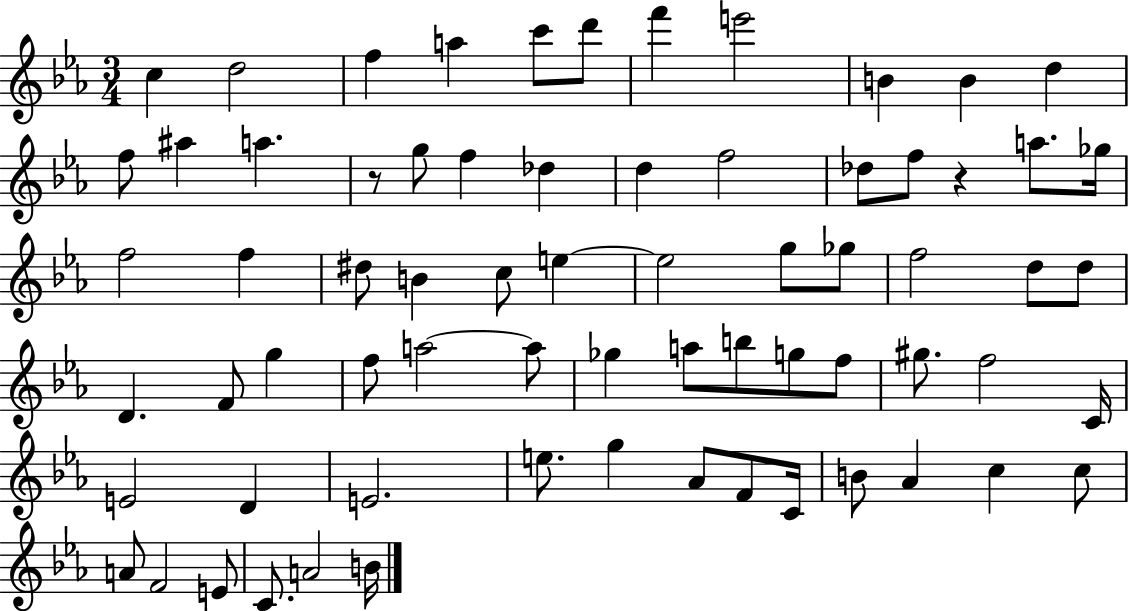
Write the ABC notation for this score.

X:1
T:
M:3/4
L:1/8
K:Eb
c2 d4 | f2 =a2 c' d' | f'2 =e'4 | =B2 =B2 d2 |
f ^a2 =a3 | z g f2 _d2 | d2 f4 | _d f z2 =a3/2 _g/2 |
f4 f2 | ^d =B2 c =e2- | =e4 g _g | f4 d d |
D3 F g2 | f =a4- =a | _g2 =a =b =g f | ^g3/2 f4 C/2 |
=E4 D2 | =E6 | =e3/2 g2 A F C/2 | =B A2 c2 c |
=A F4 =E | C3/2 =A4 =B/2 |]